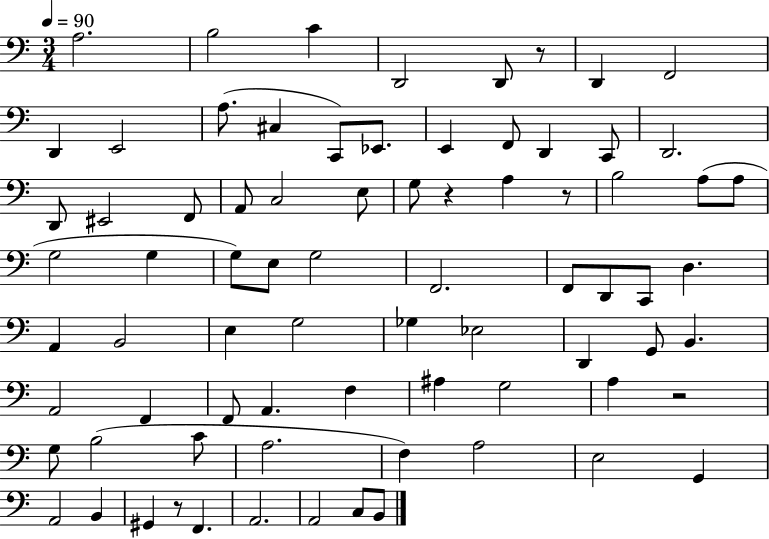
A3/h. B3/h C4/q D2/h D2/e R/e D2/q F2/h D2/q E2/h A3/e. C#3/q C2/e Eb2/e. E2/q F2/e D2/q C2/e D2/h. D2/e E#2/h F2/e A2/e C3/h E3/e G3/e R/q A3/q R/e B3/h A3/e A3/e G3/h G3/q G3/e E3/e G3/h F2/h. F2/e D2/e C2/e D3/q. A2/q B2/h E3/q G3/h Gb3/q Eb3/h D2/q G2/e B2/q. A2/h F2/q F2/e A2/q. F3/q A#3/q G3/h A3/q R/h G3/e B3/h C4/e A3/h. F3/q A3/h E3/h G2/q A2/h B2/q G#2/q R/e F2/q. A2/h. A2/h C3/e B2/e